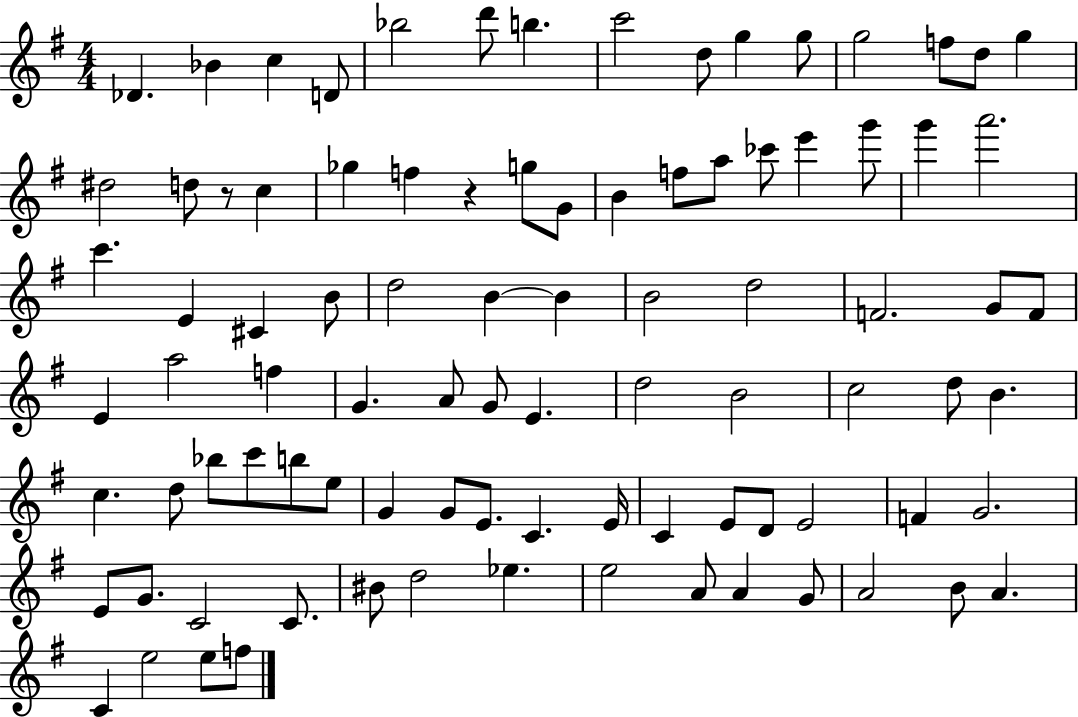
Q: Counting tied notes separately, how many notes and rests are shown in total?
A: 91